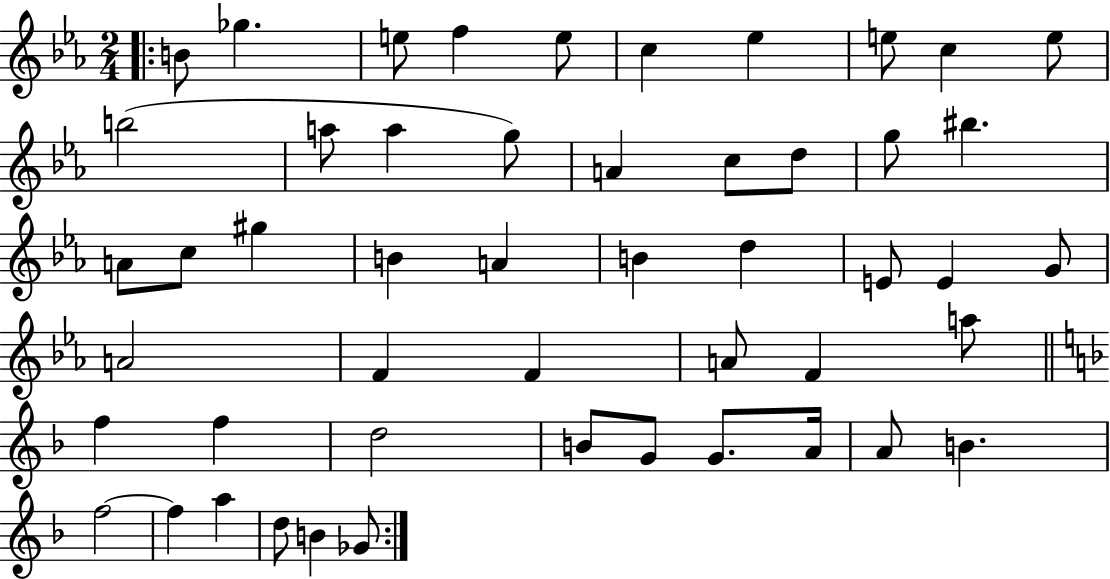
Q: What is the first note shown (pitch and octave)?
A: B4